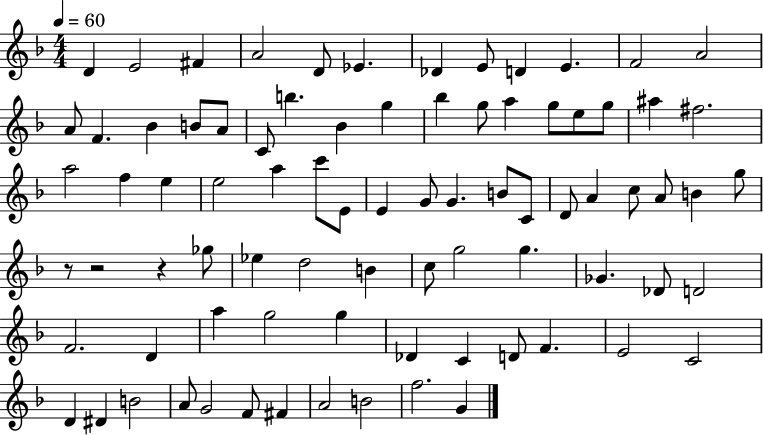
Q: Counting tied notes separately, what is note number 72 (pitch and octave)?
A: A4